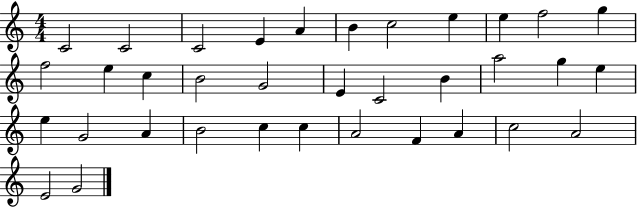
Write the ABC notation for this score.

X:1
T:
M:4/4
L:1/8
K:C
C4 C4 | C4 E2 A2 | B2 c4 e2 | e2 f4 g2 |
f4 e2 c2 | B4 G4 | E2 C4 B2 | a4 g2 e2 |
e2 G4 A2 | B4 c2 c2 | A4 F2 A2 | c4 A4 |
E4 G4 |]